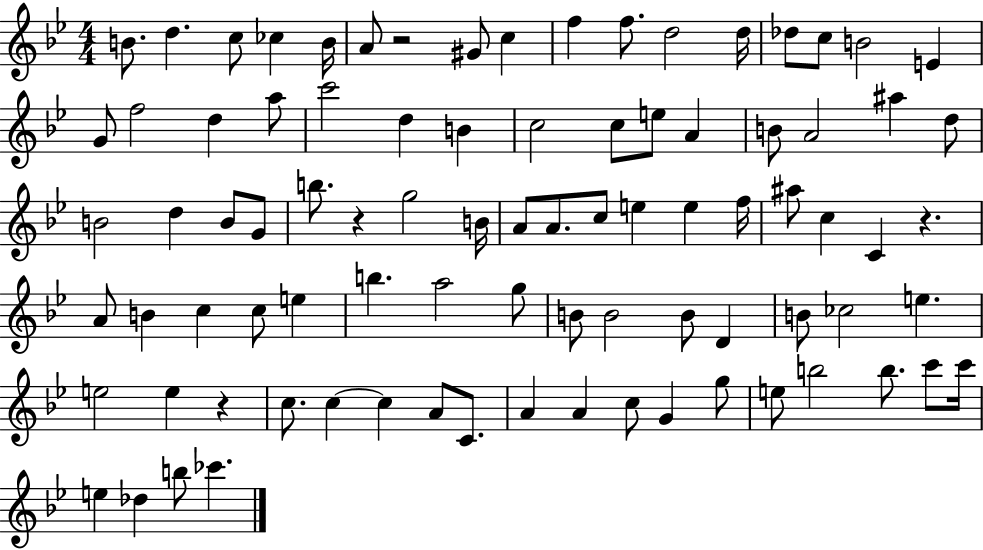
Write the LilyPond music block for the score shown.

{
  \clef treble
  \numericTimeSignature
  \time 4/4
  \key bes \major
  b'8. d''4. c''8 ces''4 b'16 | a'8 r2 gis'8 c''4 | f''4 f''8. d''2 d''16 | des''8 c''8 b'2 e'4 | \break g'8 f''2 d''4 a''8 | c'''2 d''4 b'4 | c''2 c''8 e''8 a'4 | b'8 a'2 ais''4 d''8 | \break b'2 d''4 b'8 g'8 | b''8. r4 g''2 b'16 | a'8 a'8. c''8 e''4 e''4 f''16 | ais''8 c''4 c'4 r4. | \break a'8 b'4 c''4 c''8 e''4 | b''4. a''2 g''8 | b'8 b'2 b'8 d'4 | b'8 ces''2 e''4. | \break e''2 e''4 r4 | c''8. c''4~ c''4 a'8 c'8. | a'4 a'4 c''8 g'4 g''8 | e''8 b''2 b''8. c'''8 c'''16 | \break e''4 des''4 b''8 ces'''4. | \bar "|."
}